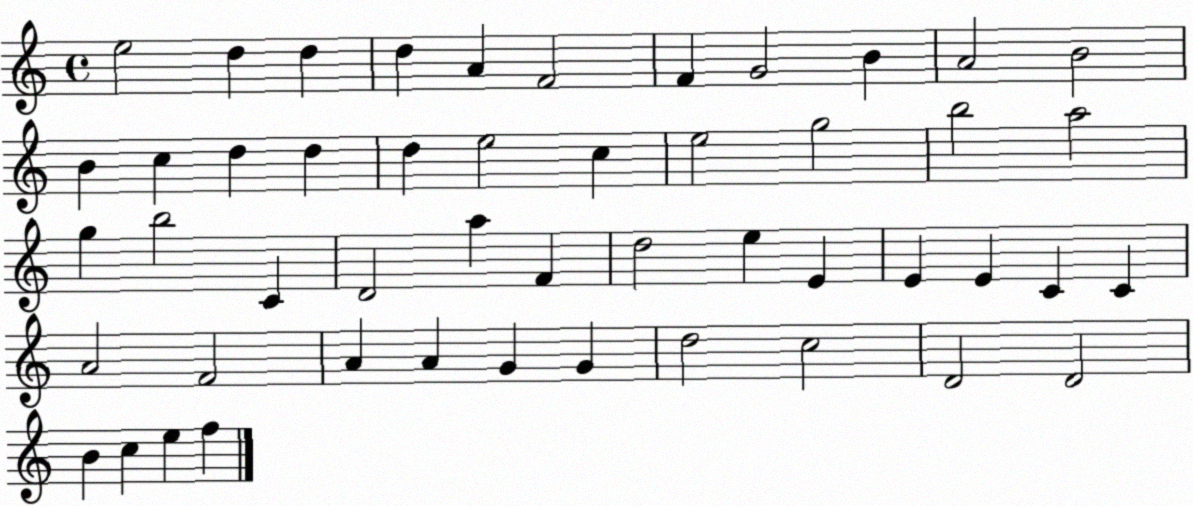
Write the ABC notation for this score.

X:1
T:
M:C
L:1/8
K:C
e4 d2 d2 | d2 A2 F4 | F2 G4 B2 | A4 B4 |
B2 c2 d2 d2 | d2 e4 c2 | e4 g4 | b4 a4 |
g2 b4 C2 | D4 a2 F2 | d4 e2 E2 | E2 E2 C2 C2 |
A4 F4 | A2 A2 G2 G2 | d4 c4 | D4 D4 |
B2 c2 e2 f2 |]